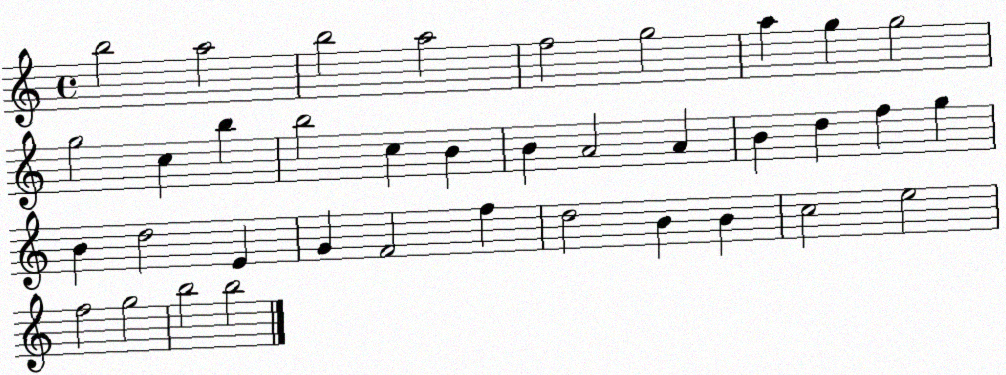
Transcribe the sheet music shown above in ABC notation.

X:1
T:
M:C
L:1/8
K:C
b4 a4 | b4 a4 | f4 g4 | a2 g2 g4 |
g4 c2 b2 | b4 c2 B2 | B2 A4 A2 | B2 d2 f2 g2 |
B2 d4 E2 | G2 F4 f2 | d4 B2 B2 | c4 e4 |
f4 g4 | b4 b4 |]